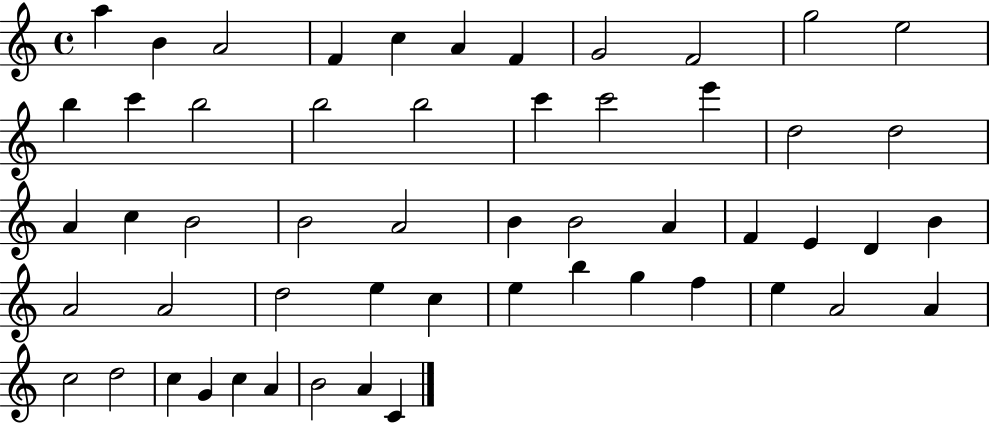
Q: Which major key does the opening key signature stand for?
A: C major